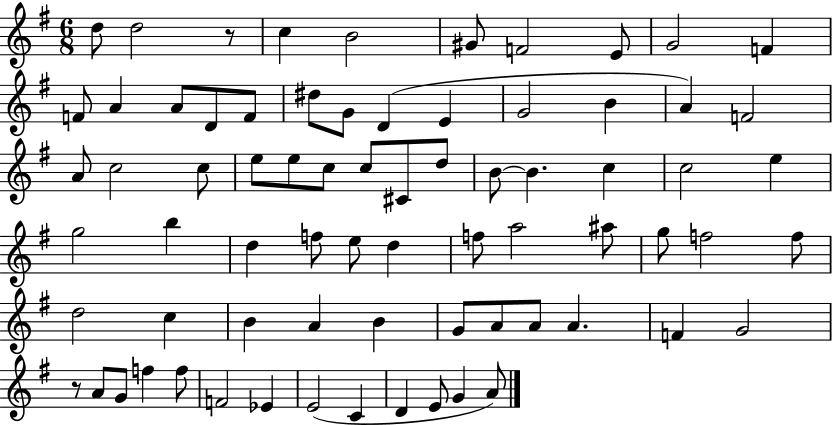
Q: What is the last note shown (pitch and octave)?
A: A4